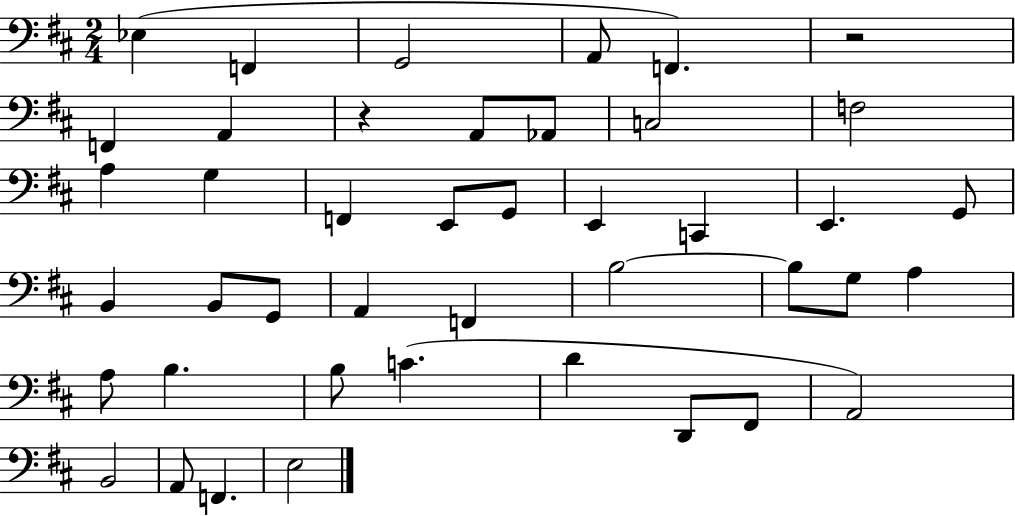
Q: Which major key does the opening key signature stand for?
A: D major